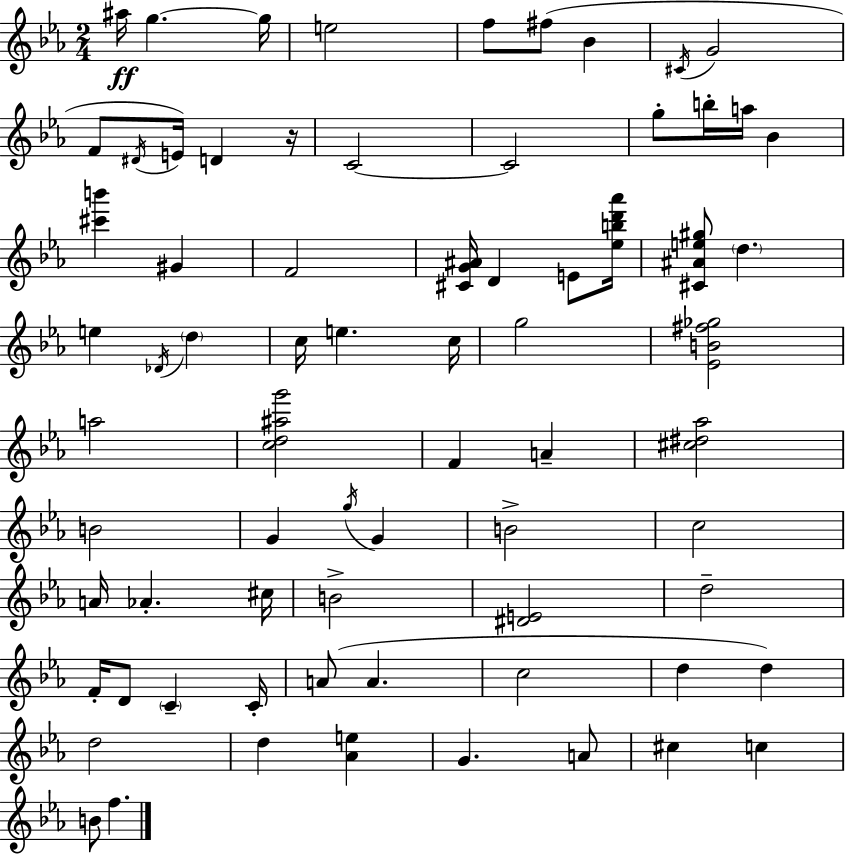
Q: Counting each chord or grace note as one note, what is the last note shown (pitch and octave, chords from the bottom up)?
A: F5